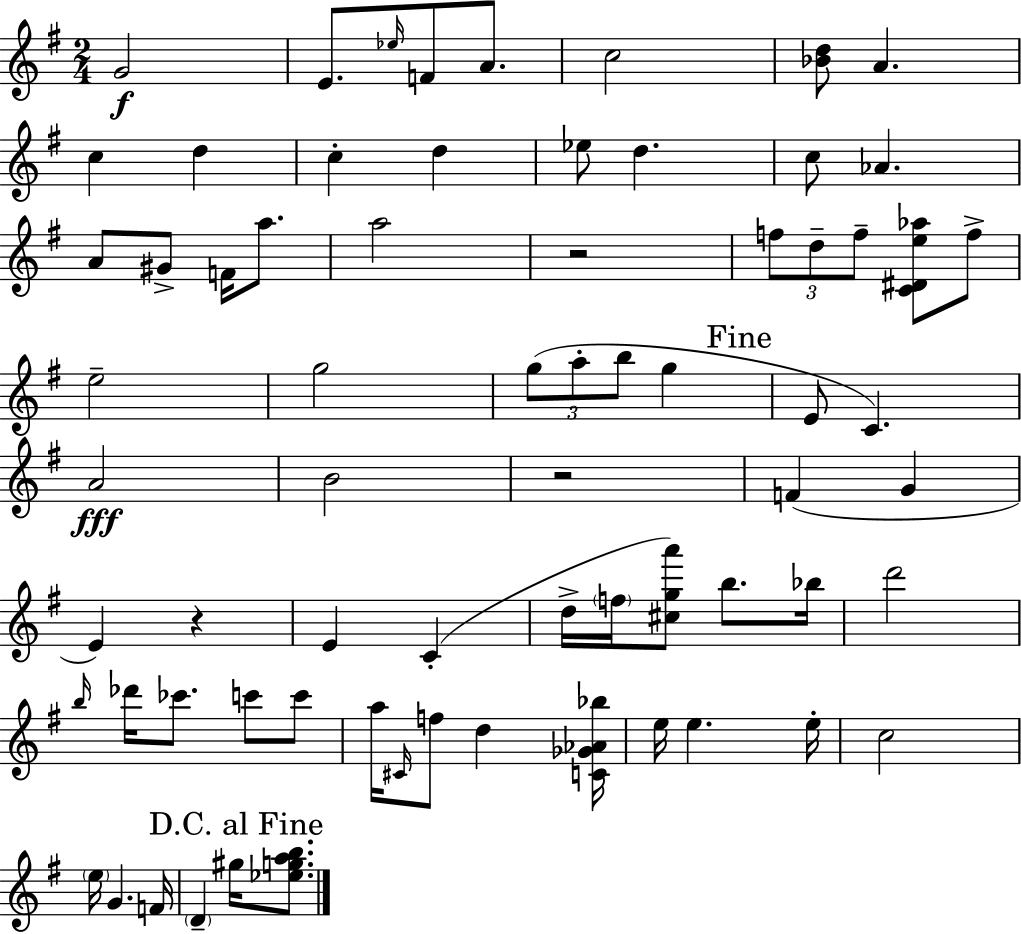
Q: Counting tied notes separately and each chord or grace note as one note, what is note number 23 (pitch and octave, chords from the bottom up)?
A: D5